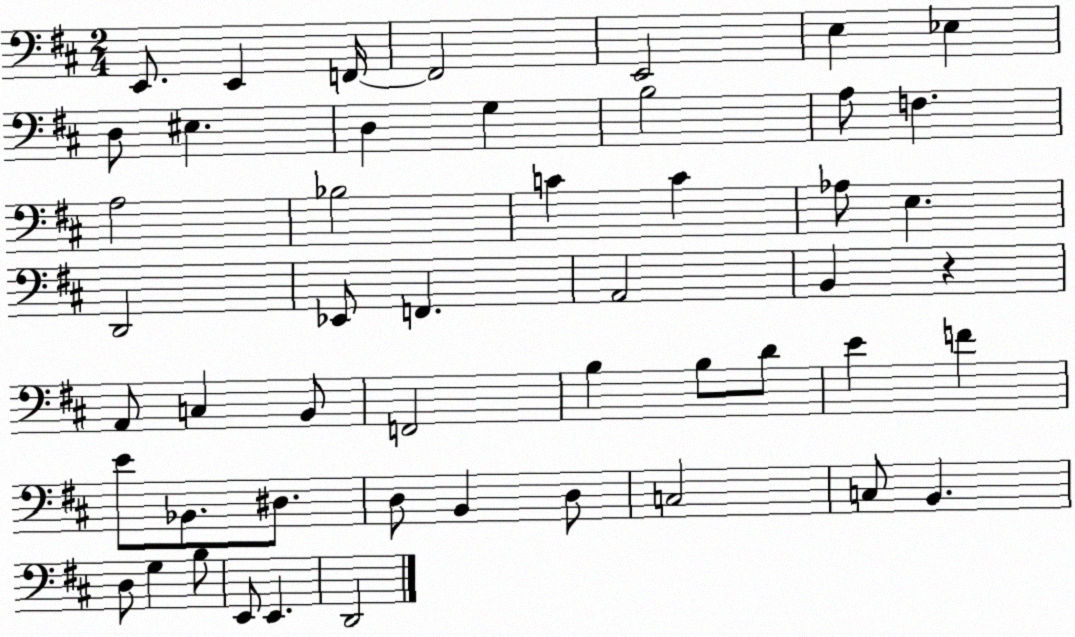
X:1
T:
M:2/4
L:1/8
K:D clef=bass
E,,3/2 E,,2 =F,,/2- | =F,,4 | E,,4 | E,2 _E,2 |
D, ^E,3 | D,2 G,2 | B,4 | A, =F,3 |
A,4 | _B,4 | =C2 =C2 | _A, E,3 |
D,,4 | _E,, =F,,3 | A,,4 | B,,2 z2 |
A,, =C,2 B,, | =F,,4 | B,2 B, D | E2 =F2 |
E _B,,3/2 ^D,3/2 | D, B,,2 D, | =C,4 | =C, B,,3 |
D, G,2 B, | E,, E,,3 | D,,4 |]